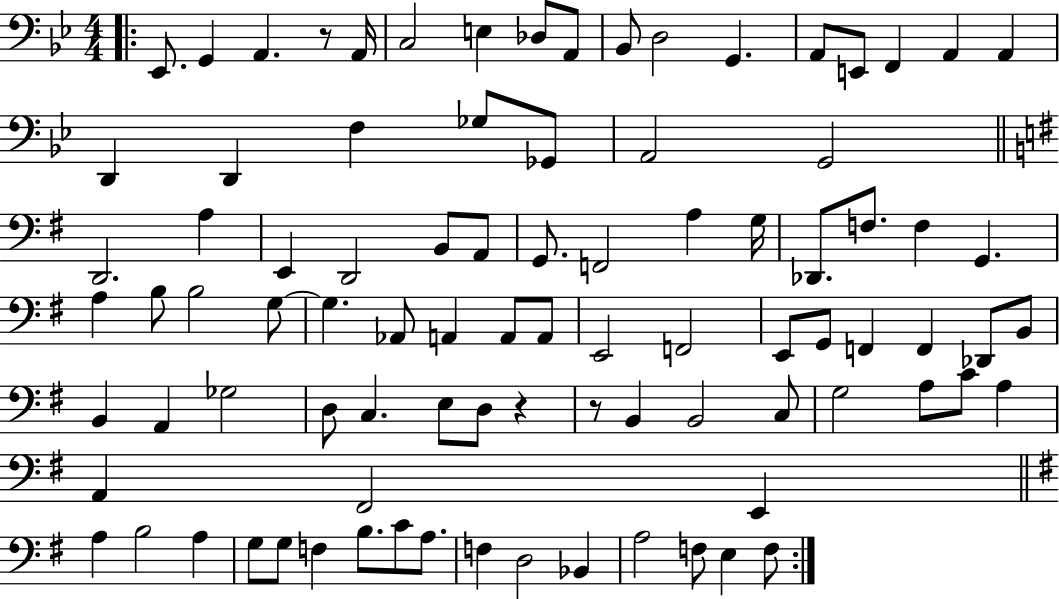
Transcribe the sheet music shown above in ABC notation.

X:1
T:
M:4/4
L:1/8
K:Bb clef=bass
|: E,,3/2 G,,2 A,,3 z A,,/2 | C,4 =E,2 _D, A,, | B,, D,4 G,,3 | A,, =E,, F,,2 A,,2 A,,2 |
D,,2 D,,2 F,2 _G, _G,, | A,,4 G,,4 ||
K:G clef=bass
D,,6 A,2 | E,,2 D,,4 B,, A,, | G,,3/2 =F,,4 A,2 G,/2 | _D,,3/2 =F,3/2 =F,2 G,,3 |
A,2 B, B,4 G,- | G,3 _A,, =A,,2 =A,, =A,, | E,,4 =F,,4 | E,, G,, =F,,2 =F,,2 _D,, B,, |
B,,2 A,,2 _G,4 | D, C,3 E, D, z2 | z B,,2 B,,4 C, | G,4 A, C A,2 |
A,,2 F,,4 E,,2 ||
K:G clef=bass
A,2 B,4 A,2 | G, G, =F,2 B,3/2 C A,3/2 | =F,2 D,4 _B,,2 | A,4 =F, E,2 =F, :|